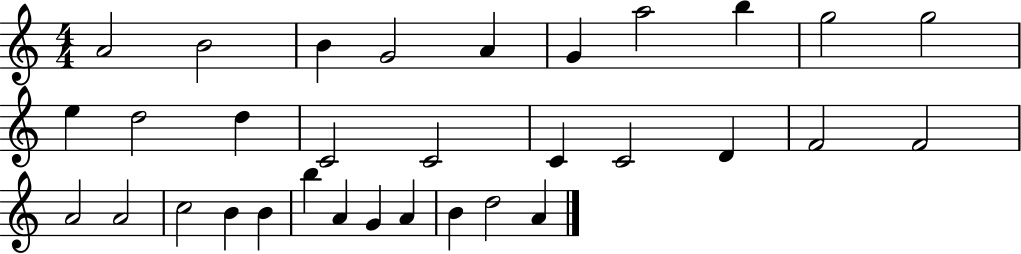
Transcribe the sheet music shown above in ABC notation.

X:1
T:
M:4/4
L:1/8
K:C
A4 B4 | B2 G4 A2 | G2 a4 b2 | g4 g4 |
e2 d4 d2 | C4 C4 | C2 C4 D2 | F4 F4 |
A4 A4 | c4 B2 B2 | b2 A2 G2 A2 | B2 d4 A2 |]